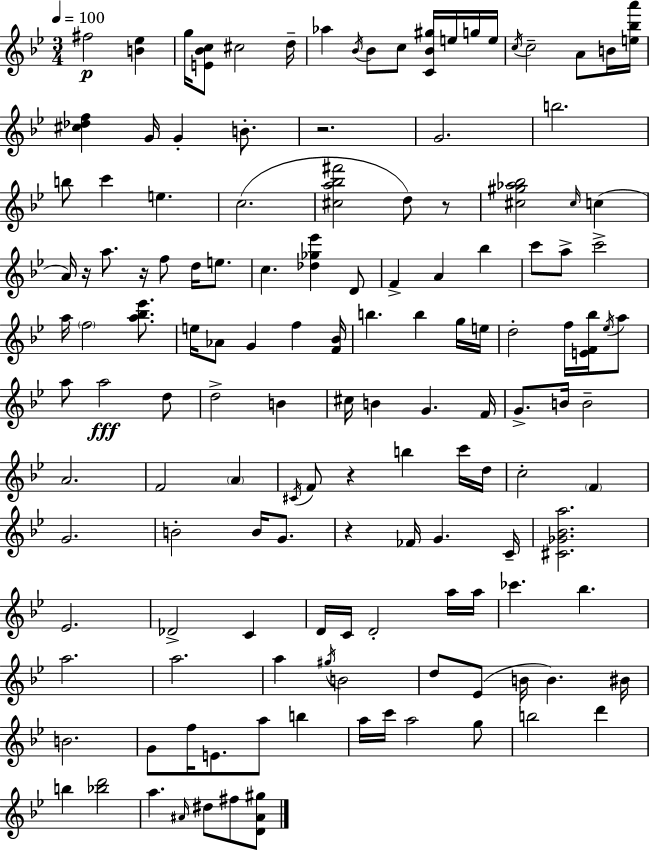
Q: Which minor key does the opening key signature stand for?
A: G minor